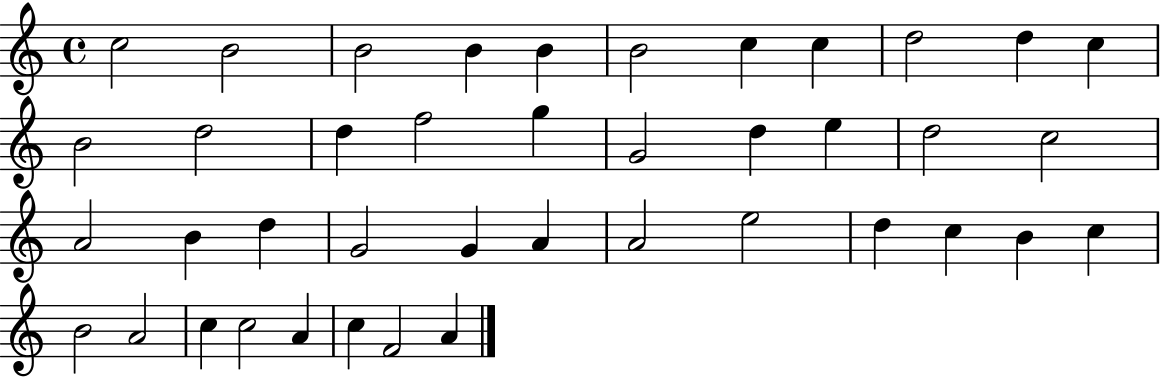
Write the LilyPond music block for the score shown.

{
  \clef treble
  \time 4/4
  \defaultTimeSignature
  \key c \major
  c''2 b'2 | b'2 b'4 b'4 | b'2 c''4 c''4 | d''2 d''4 c''4 | \break b'2 d''2 | d''4 f''2 g''4 | g'2 d''4 e''4 | d''2 c''2 | \break a'2 b'4 d''4 | g'2 g'4 a'4 | a'2 e''2 | d''4 c''4 b'4 c''4 | \break b'2 a'2 | c''4 c''2 a'4 | c''4 f'2 a'4 | \bar "|."
}